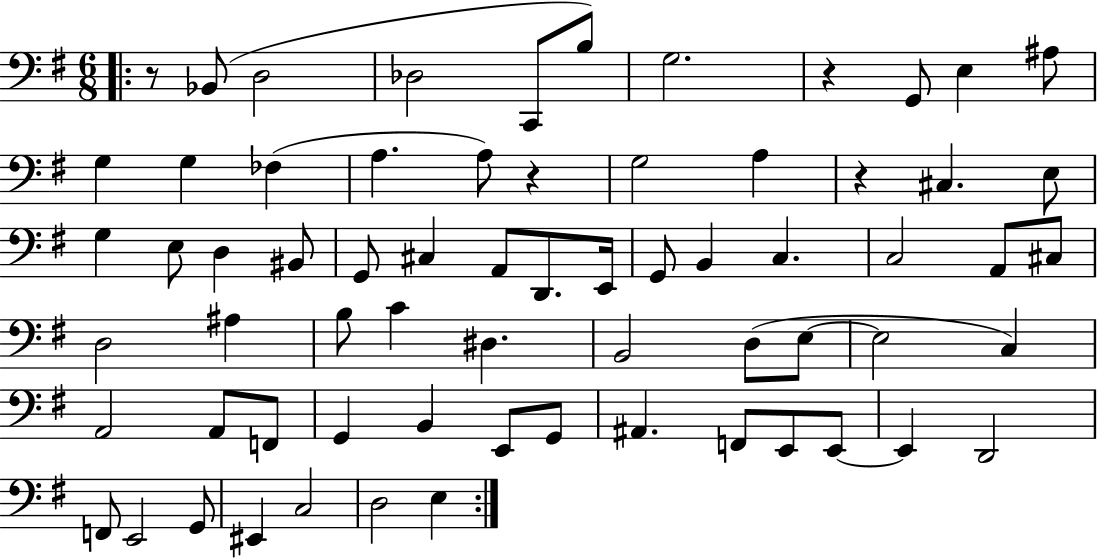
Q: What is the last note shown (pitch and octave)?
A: E3